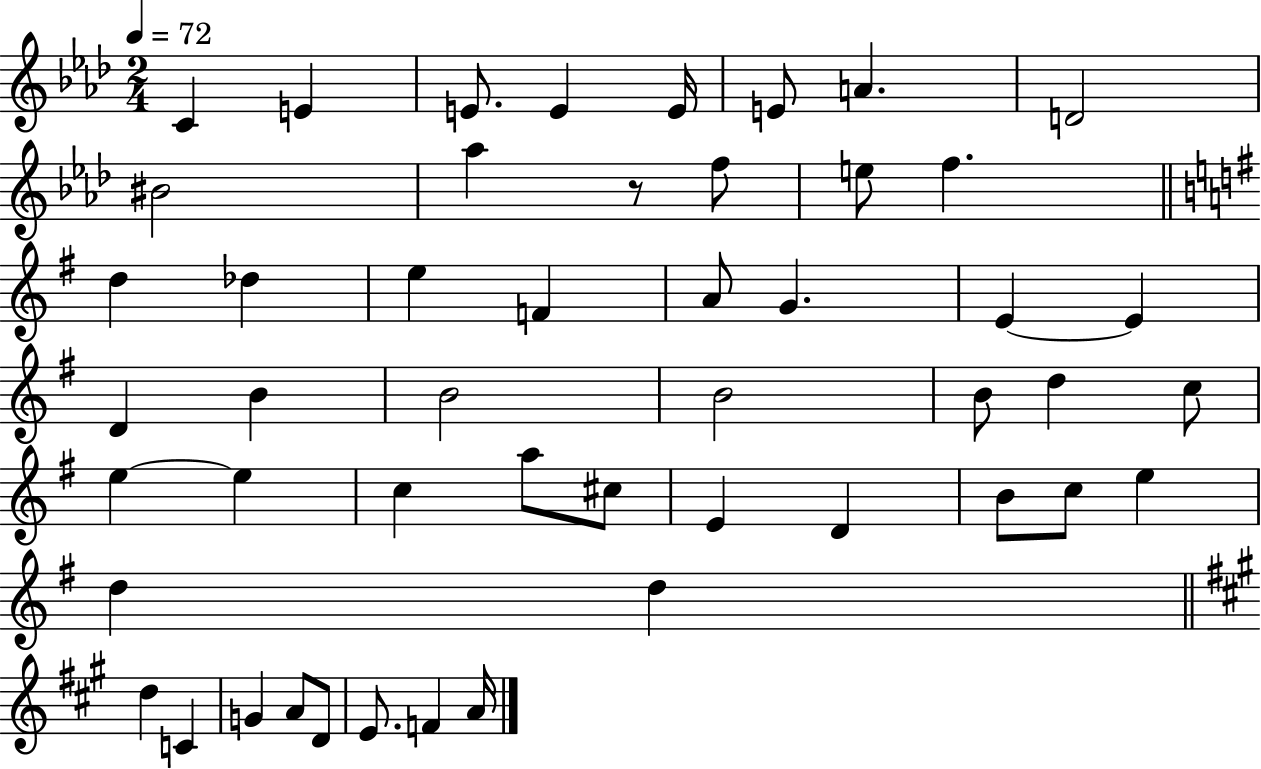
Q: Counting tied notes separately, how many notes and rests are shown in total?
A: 49